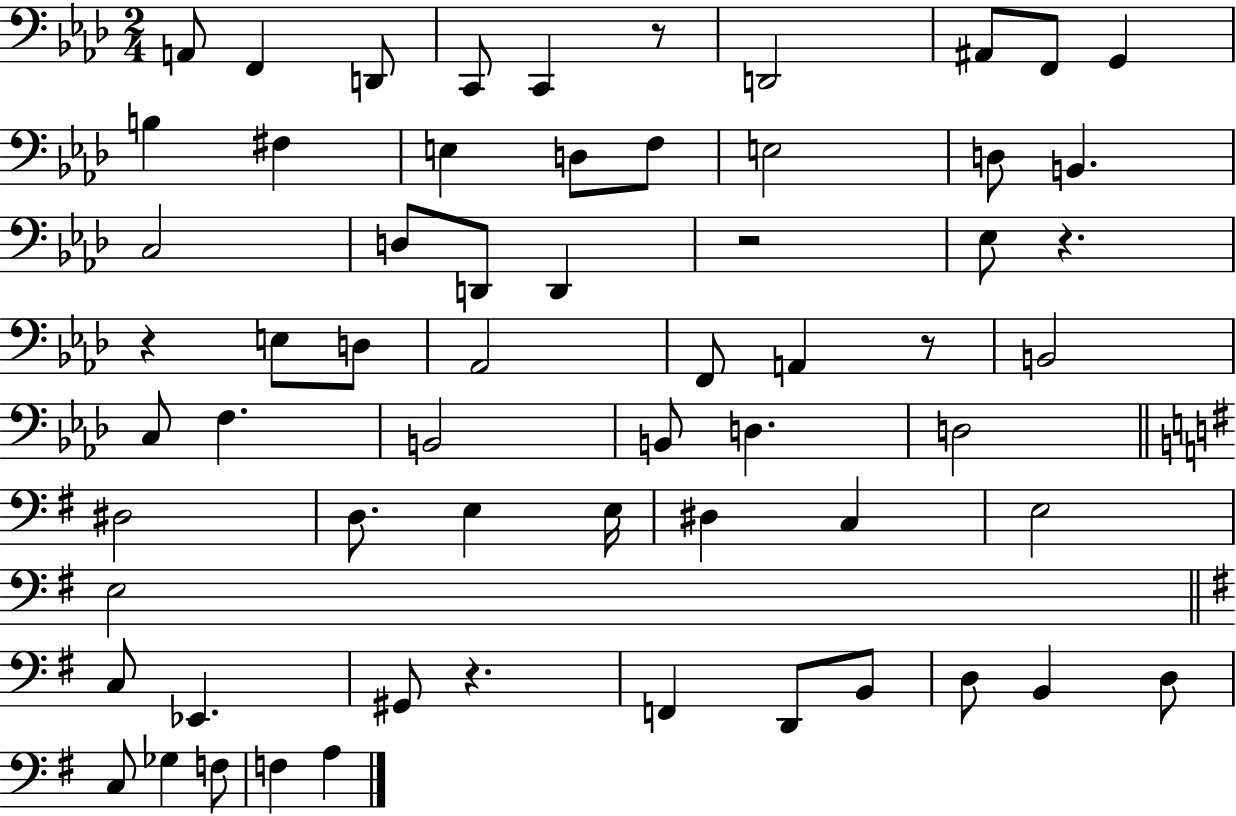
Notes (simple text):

A2/e F2/q D2/e C2/e C2/q R/e D2/h A#2/e F2/e G2/q B3/q F#3/q E3/q D3/e F3/e E3/h D3/e B2/q. C3/h D3/e D2/e D2/q R/h Eb3/e R/q. R/q E3/e D3/e Ab2/h F2/e A2/q R/e B2/h C3/e F3/q. B2/h B2/e D3/q. D3/h D#3/h D3/e. E3/q E3/s D#3/q C3/q E3/h E3/h C3/e Eb2/q. G#2/e R/q. F2/q D2/e B2/e D3/e B2/q D3/e C3/e Gb3/q F3/e F3/q A3/q